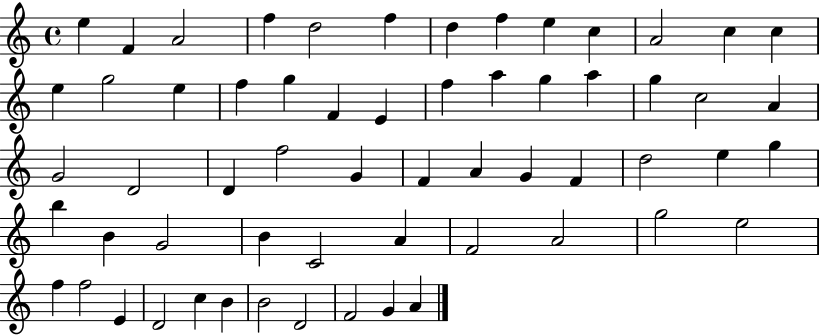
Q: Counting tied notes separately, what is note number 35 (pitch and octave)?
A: G4